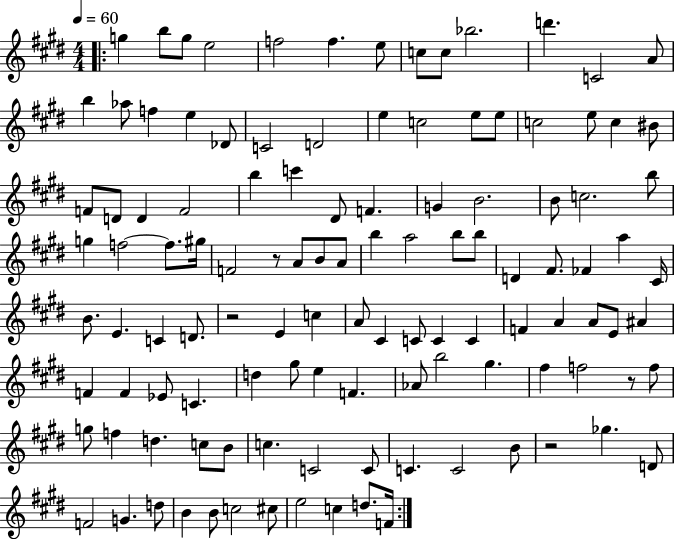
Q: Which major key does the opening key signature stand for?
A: E major